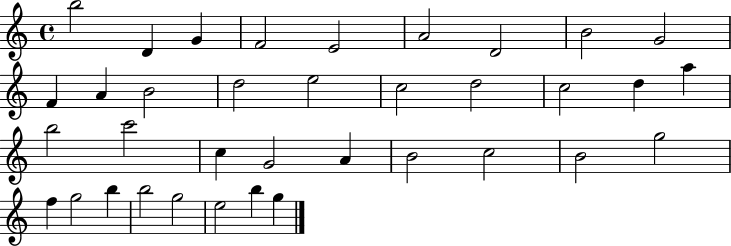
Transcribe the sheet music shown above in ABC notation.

X:1
T:
M:C
L:1/8
K:C
b4 D2 G2 | F4 E4 | A4 D4 | B4 G4 |
F2 A2 B4 | d4 e4 | c4 d4 | c4 d2 a2 |
b4 c'4 | c2 G4 A2 | B4 c4 | B4 g4 |
f2 g4 b2 | b4 g4 | e4 b2 g2 |]